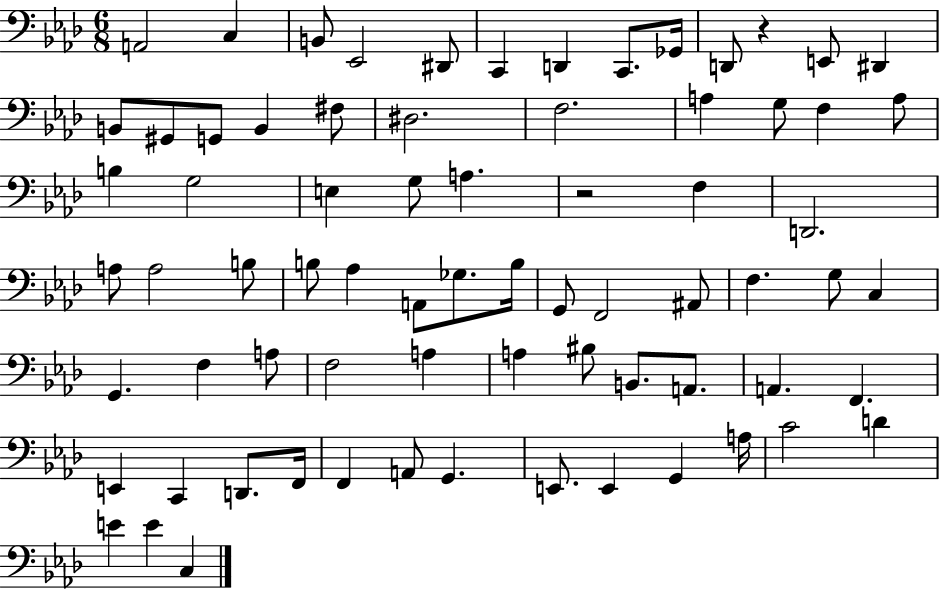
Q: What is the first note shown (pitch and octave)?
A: A2